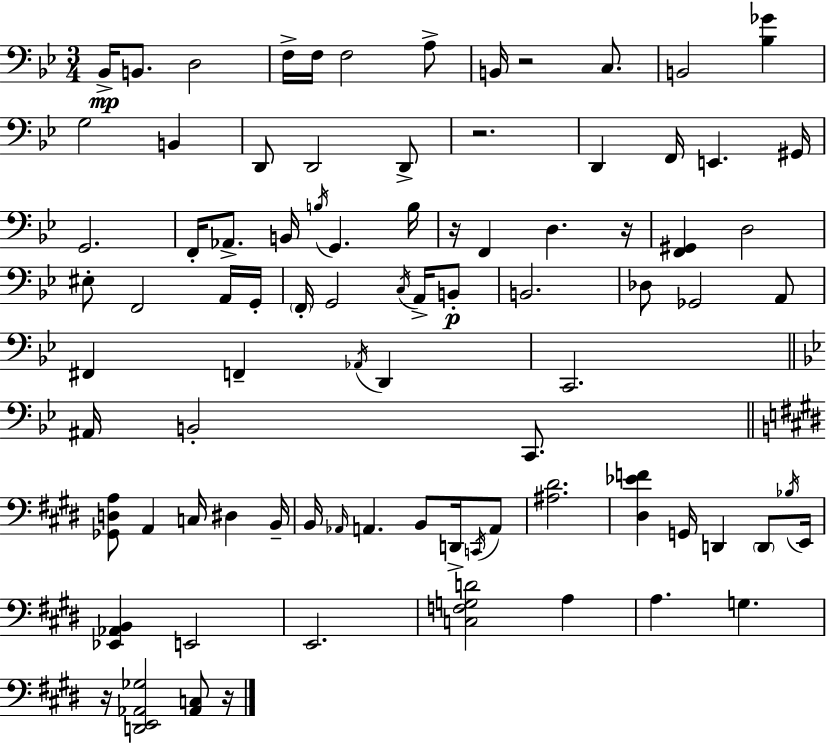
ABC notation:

X:1
T:
M:3/4
L:1/8
K:Gm clef=bass
!mp!!accent!B,,/2 =B,,3/2 D,4 | !accent!F,/2 F,/2 F,4 !accent!A, | =B,,/2 z4 C,3/2 | =B,,4 [_B,_G]2 |
G,4 =B,,2 | D,, D,,4 !accent!D,, | z6 | D,,2 F,,/2 =E,,3 ^G,,/2 |
G,,6 | .F,,/2 !accent!_A,,3/2 =B,,/2 {/=B,/2} G,,3 =B,/2 | z/2 F,,2 D,3 z/2 | [F,,^G,,]2 D,4 |
.^E, F,,4 A,,/2 .G,,/2 | .F,,/2 G,,4 {/C,/2} !accent!A,,/2 !p!.=B,, | =B,,6 | _D, _G,,4 A,, |
^F,,2 !tenuto!=F,,2 {/_A,,/2} D,,2 | C,,6 ||
K:Bb clef=bass
^A,,/2 .=B,,4 C,,3/2 ||
K:E clef=bass
[_G,,=D,A,] A,,2 =C,/2 ^D,2 !tenuto!B,,/2 | B,,/2 {_A,,/2} =A,,3 B,, !accent!=D,,/2 {/=C,,/2} =A,, | [^A,D]6 | [D,_E=F]2 =G,,/2 =D,,2 =D,, {/_B,/2} =E,,/2 |
[_E,,_A,,B,,]2 =E,,4 | E,,6 | [=C,=F,=G,=D]4 A,2 | A,3 =G,3 |
z/2 [=D,,E,,_A,,_G,]4 [_A,,=C,] z/2 |]